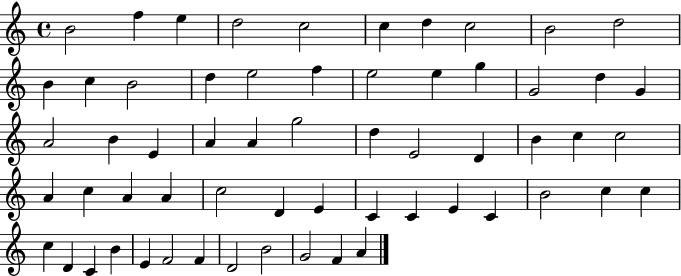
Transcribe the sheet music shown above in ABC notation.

X:1
T:
M:C
L:1/8
K:C
B4 f2 e2 | d4 c4 | c2 d2 c4 | B4 d4 |
B2 c2 B4 | d2 e4 f2 | e4 e2 g2 | G4 d2 G2 |
A4 B2 E2 | A2 A2 g4 | d2 E4 D2 | B2 c2 c4 |
A2 c2 A2 A2 | c4 D2 E2 | C2 C2 E2 C2 | B4 c2 c2 |
c2 D2 C2 B2 | E2 F4 F2 | D4 B4 | G4 F2 A2 |]